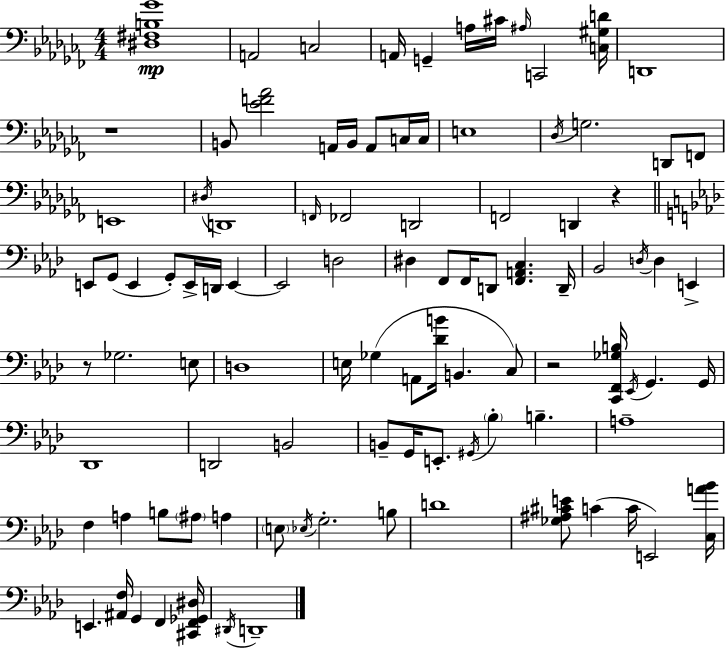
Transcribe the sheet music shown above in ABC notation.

X:1
T:
M:4/4
L:1/8
K:Abm clef=bass
!mp![^D,^F,=B,G]8 | =A,,4 =C,4 | =A,,/2 !tenuto!=G,,2 =A,/2 ^C/2 {^A,/2} =C,,4 [=C,^G,=D]/2 | =D,,8 |
z8 | =B,, [E=FA]4 =A,,/2 =B,,/2 =A,, =C,/2 =C,/2 | =E,8 | {/D,/2} =G,6 =D,, =F,, |
=E,,8 | {/^D,/2} =D,,8 | {=F,,/2} _F,,4 =D,,4 | =F,,4 =D,,2 z2 ||
K:Ab clef=bass
=E,, (G,, =E,,2 .G,,) !accent!=E,,/2 =D,,/2 =E,,2- | =E,,4 =D,4 | ^D,2 F,, F,,/2 =D,, [F,,=A,,C,]3 !tenuto!=D,,/2 | B,,4 {/=D,/2} =D,2 !accent!=E,,2 |
z _G,6 =E, | =D,8 | =E,/2 (_G,2 =A,, [D=B]/2 =B,,3 C,) | z4 [C,,F,,_G,=B,]/2 {/E,,/2} =G,,3 =G,,/2 |
D,,8 | =D,,4 =B,,4 | !tenuto!=B,, G,,/2 .=E,,3/2 {/^G,,/2} ._B,2 !tenuto!=B,3 | !tenuto!=A,8 |
F,2 =A,2 =B, ^A, =A,2 | =E, {/_E,/2} .G,6 =B, | =D8 | [_G,^A,^C=E] (=C2 =C/2 =E,,4) [=C,=AB]/2 |
=E,,3 [^A,,F,]/2 G,,2 F,,2 [^C,,F,,_G,,^D,]/2 | {/^D,,/2} !tenuto!=D,,8 |]